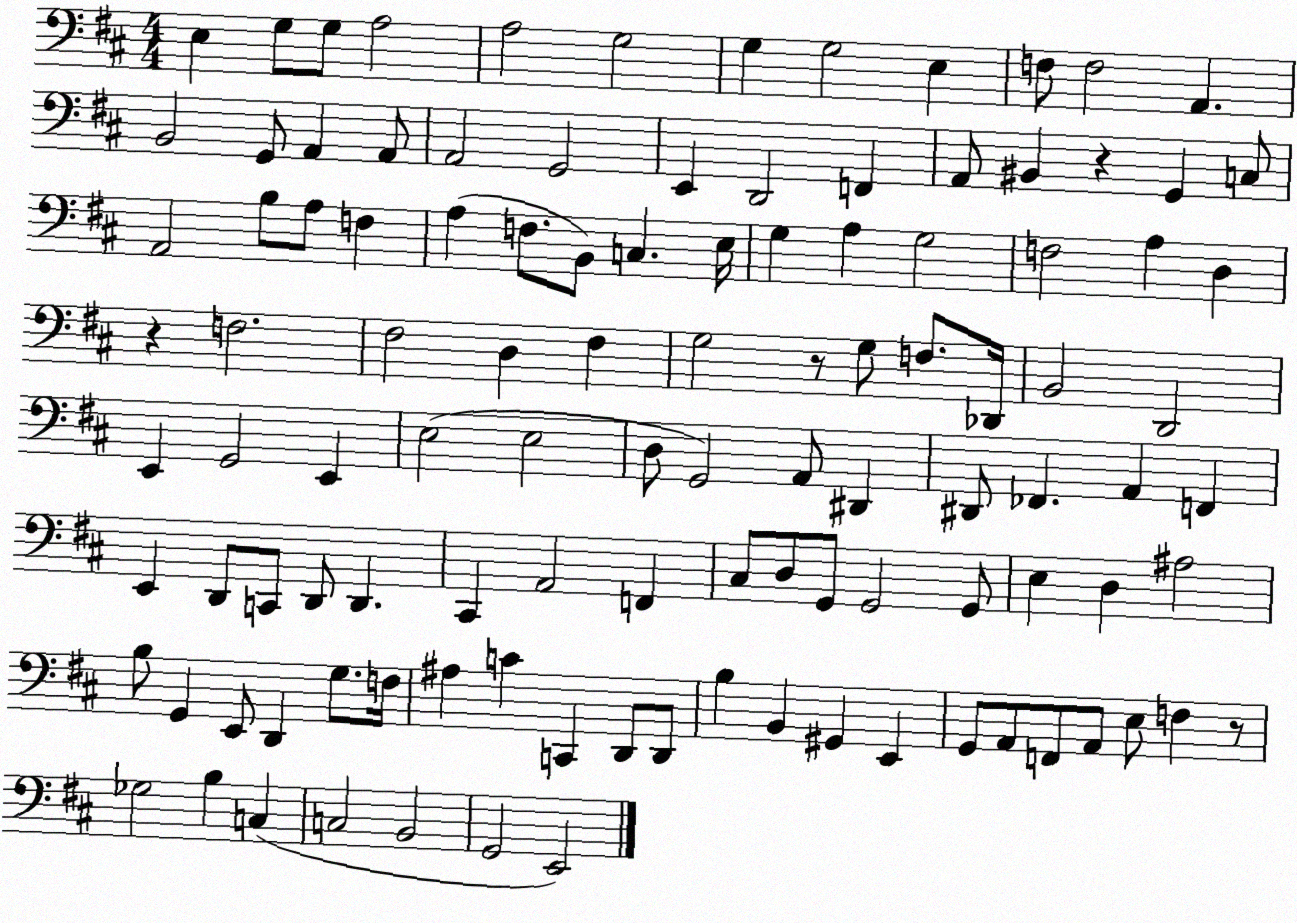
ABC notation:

X:1
T:
M:4/4
L:1/8
K:D clef=bass
E,2 G, G, A,4 | A,4 G,4 | G,2 G,4 E,2 | =F, =F,4 A,,3 |
B,,4 G,, A,,2 A,, | A,,4 G,,4 | E,,2 D,,4 =F,,2 | A,, ^B,,2 z2 G,,2 =C, |
A,,4 B, A, =F,2 | (A,2 =F,3/2 B,,) =C,3 E,/2 | G,2 A,2 G,4 | =F,4 A,2 D,2 |
z2 =F,6 | F,4 D,2 F,2 | G,4 z G, =F,3/2 _D,,/2 | B,,4 D,,4 |
E,,2 G,,4 E,,2 | (E,4 E,4 | D, G,,4) A,, ^D,,2 | ^D,, _F,,3 A,,2 =F,,2 |
E,,2 D,, =C,, D,, D,,3 | C,,2 A,,4 =F,,2 | C, D, G,, G,,4 G,, | E,2 D,2 ^A,4 |
B, G,,2 E,, D,,2 G,3/2 =F,/2 | ^A,2 =C2 =C,,2 D,, D,, | B,2 B,,2 ^G,,2 E,,2 | G,, A,, =F,, A,, E, =F,2 z |
_G,4 B,2 (=C,2 | =C,4 B,,4 | G,,4 E,,4) |]